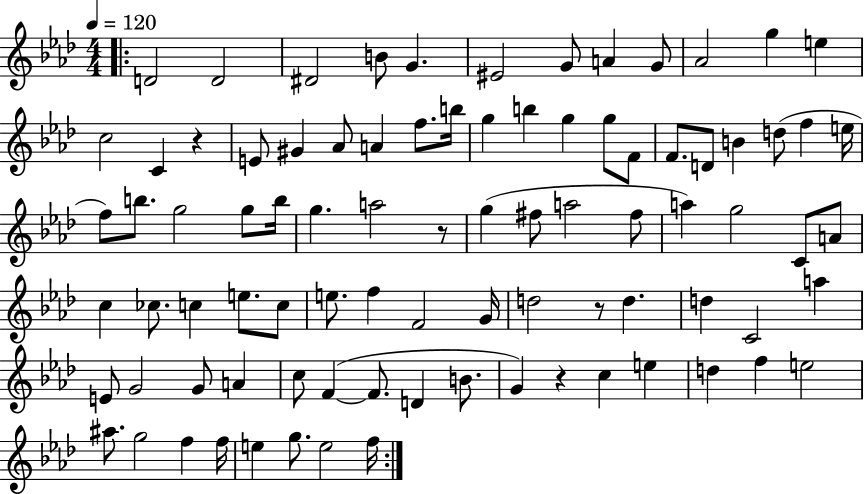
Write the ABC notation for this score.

X:1
T:
M:4/4
L:1/8
Q:1/4=120
K:Ab
|: =D4 =D4 | ^D4 =B G3 | ^E4 G =A2 G | A4 g2 =e2 |
c4 C2 z2 | =E ^G2 A =A2 f3/2 =b/2 | g2 =b2 g2 g F | F3/2 =D =B2 (=d f2 =e/2 |
f) =b3/2 g4 g =b/2 | g3 =a4 z | (g2 ^f =a4 ^f | =a2) g4 C =A |
c2 _c3/2 =c2 =e3/2 =c | =e3/2 f2 F4 G/2 | =d4 z =d3 | =d2 C4 =a2 |
=E G4 G =A2 | c (F2- F3/2 =D2 =B3/2 | G2) z2 c2 =e2 | =d2 f2 =e4 |
^a3/2 g4 f2 f/2 | =e2 g3/2 =e4 f/2 :|